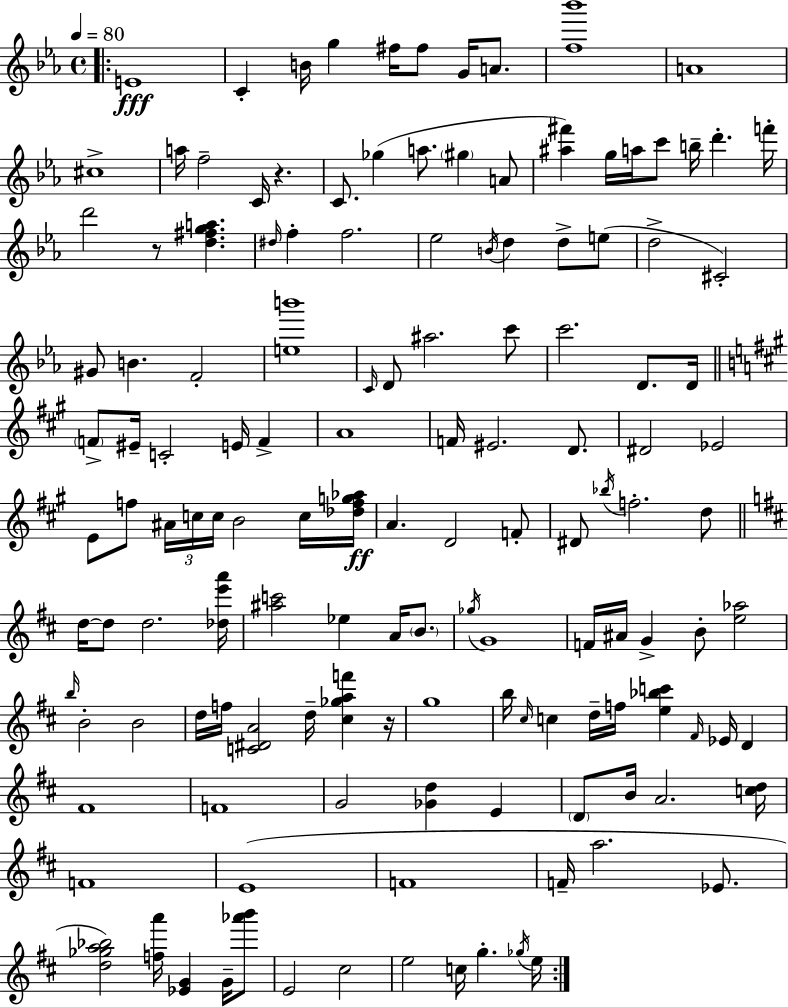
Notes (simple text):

E4/w C4/q B4/s G5/q F#5/s F#5/e G4/s A4/e. [F5,Bb6]/w A4/w C#5/w A5/s F5/h C4/s R/q. C4/e. Gb5/q A5/e. G#5/q A4/e [A#5,F#6]/q G5/s A5/s C6/e B5/s D6/q. F6/s D6/h R/e [D5,F#5,G5,A5]/q. {D#5/s} F5/q F5/h. Eb5/h {B4/s} D5/q D5/e E5/e D5/h C#4/h G#4/e B4/q. F4/h [E5,B6]/w {C4/s} D4/e A#5/h. C6/e C6/h. D4/e. D4/s F4/e E#4/s C4/h E4/s F4/q A4/w F4/s E#4/h. D4/e. D#4/h Eb4/h E4/e F5/e 3(A#4/s C5/s C5/s) B4/h C5/s [Db5,F5,G5,Ab5]/s A4/q. D4/h F4/e D#4/e {Bb5/s} F5/h. D5/e D5/s D5/e D5/h. [Db5,E6,A6]/s [A#5,C6]/h Eb5/q A4/s B4/e. {Gb5/s} G4/w F4/s A#4/s G4/q B4/e [E5,Ab5]/h {B5/s} B4/h B4/h D5/s F5/s [C4,D#4,A4]/h D5/s [C#5,Gb5,A5,F6]/q R/s G5/w B5/s {C#5/s} C5/q D5/s F5/s [E5,Bb5,C6]/q {F#4/s} Eb4/s D4/q F#4/w F4/w G4/h [Gb4,D5]/q E4/q D4/e B4/s A4/h. [C5,D5]/s F4/w E4/w F4/w F4/s A5/h. Eb4/e. [D5,Gb5,A5,Bb5]/h [F5,A6]/s [Eb4,G4]/q G4/s [Ab6,B6]/e E4/h C#5/h E5/h C5/s G5/q. {Gb5/s} E5/s